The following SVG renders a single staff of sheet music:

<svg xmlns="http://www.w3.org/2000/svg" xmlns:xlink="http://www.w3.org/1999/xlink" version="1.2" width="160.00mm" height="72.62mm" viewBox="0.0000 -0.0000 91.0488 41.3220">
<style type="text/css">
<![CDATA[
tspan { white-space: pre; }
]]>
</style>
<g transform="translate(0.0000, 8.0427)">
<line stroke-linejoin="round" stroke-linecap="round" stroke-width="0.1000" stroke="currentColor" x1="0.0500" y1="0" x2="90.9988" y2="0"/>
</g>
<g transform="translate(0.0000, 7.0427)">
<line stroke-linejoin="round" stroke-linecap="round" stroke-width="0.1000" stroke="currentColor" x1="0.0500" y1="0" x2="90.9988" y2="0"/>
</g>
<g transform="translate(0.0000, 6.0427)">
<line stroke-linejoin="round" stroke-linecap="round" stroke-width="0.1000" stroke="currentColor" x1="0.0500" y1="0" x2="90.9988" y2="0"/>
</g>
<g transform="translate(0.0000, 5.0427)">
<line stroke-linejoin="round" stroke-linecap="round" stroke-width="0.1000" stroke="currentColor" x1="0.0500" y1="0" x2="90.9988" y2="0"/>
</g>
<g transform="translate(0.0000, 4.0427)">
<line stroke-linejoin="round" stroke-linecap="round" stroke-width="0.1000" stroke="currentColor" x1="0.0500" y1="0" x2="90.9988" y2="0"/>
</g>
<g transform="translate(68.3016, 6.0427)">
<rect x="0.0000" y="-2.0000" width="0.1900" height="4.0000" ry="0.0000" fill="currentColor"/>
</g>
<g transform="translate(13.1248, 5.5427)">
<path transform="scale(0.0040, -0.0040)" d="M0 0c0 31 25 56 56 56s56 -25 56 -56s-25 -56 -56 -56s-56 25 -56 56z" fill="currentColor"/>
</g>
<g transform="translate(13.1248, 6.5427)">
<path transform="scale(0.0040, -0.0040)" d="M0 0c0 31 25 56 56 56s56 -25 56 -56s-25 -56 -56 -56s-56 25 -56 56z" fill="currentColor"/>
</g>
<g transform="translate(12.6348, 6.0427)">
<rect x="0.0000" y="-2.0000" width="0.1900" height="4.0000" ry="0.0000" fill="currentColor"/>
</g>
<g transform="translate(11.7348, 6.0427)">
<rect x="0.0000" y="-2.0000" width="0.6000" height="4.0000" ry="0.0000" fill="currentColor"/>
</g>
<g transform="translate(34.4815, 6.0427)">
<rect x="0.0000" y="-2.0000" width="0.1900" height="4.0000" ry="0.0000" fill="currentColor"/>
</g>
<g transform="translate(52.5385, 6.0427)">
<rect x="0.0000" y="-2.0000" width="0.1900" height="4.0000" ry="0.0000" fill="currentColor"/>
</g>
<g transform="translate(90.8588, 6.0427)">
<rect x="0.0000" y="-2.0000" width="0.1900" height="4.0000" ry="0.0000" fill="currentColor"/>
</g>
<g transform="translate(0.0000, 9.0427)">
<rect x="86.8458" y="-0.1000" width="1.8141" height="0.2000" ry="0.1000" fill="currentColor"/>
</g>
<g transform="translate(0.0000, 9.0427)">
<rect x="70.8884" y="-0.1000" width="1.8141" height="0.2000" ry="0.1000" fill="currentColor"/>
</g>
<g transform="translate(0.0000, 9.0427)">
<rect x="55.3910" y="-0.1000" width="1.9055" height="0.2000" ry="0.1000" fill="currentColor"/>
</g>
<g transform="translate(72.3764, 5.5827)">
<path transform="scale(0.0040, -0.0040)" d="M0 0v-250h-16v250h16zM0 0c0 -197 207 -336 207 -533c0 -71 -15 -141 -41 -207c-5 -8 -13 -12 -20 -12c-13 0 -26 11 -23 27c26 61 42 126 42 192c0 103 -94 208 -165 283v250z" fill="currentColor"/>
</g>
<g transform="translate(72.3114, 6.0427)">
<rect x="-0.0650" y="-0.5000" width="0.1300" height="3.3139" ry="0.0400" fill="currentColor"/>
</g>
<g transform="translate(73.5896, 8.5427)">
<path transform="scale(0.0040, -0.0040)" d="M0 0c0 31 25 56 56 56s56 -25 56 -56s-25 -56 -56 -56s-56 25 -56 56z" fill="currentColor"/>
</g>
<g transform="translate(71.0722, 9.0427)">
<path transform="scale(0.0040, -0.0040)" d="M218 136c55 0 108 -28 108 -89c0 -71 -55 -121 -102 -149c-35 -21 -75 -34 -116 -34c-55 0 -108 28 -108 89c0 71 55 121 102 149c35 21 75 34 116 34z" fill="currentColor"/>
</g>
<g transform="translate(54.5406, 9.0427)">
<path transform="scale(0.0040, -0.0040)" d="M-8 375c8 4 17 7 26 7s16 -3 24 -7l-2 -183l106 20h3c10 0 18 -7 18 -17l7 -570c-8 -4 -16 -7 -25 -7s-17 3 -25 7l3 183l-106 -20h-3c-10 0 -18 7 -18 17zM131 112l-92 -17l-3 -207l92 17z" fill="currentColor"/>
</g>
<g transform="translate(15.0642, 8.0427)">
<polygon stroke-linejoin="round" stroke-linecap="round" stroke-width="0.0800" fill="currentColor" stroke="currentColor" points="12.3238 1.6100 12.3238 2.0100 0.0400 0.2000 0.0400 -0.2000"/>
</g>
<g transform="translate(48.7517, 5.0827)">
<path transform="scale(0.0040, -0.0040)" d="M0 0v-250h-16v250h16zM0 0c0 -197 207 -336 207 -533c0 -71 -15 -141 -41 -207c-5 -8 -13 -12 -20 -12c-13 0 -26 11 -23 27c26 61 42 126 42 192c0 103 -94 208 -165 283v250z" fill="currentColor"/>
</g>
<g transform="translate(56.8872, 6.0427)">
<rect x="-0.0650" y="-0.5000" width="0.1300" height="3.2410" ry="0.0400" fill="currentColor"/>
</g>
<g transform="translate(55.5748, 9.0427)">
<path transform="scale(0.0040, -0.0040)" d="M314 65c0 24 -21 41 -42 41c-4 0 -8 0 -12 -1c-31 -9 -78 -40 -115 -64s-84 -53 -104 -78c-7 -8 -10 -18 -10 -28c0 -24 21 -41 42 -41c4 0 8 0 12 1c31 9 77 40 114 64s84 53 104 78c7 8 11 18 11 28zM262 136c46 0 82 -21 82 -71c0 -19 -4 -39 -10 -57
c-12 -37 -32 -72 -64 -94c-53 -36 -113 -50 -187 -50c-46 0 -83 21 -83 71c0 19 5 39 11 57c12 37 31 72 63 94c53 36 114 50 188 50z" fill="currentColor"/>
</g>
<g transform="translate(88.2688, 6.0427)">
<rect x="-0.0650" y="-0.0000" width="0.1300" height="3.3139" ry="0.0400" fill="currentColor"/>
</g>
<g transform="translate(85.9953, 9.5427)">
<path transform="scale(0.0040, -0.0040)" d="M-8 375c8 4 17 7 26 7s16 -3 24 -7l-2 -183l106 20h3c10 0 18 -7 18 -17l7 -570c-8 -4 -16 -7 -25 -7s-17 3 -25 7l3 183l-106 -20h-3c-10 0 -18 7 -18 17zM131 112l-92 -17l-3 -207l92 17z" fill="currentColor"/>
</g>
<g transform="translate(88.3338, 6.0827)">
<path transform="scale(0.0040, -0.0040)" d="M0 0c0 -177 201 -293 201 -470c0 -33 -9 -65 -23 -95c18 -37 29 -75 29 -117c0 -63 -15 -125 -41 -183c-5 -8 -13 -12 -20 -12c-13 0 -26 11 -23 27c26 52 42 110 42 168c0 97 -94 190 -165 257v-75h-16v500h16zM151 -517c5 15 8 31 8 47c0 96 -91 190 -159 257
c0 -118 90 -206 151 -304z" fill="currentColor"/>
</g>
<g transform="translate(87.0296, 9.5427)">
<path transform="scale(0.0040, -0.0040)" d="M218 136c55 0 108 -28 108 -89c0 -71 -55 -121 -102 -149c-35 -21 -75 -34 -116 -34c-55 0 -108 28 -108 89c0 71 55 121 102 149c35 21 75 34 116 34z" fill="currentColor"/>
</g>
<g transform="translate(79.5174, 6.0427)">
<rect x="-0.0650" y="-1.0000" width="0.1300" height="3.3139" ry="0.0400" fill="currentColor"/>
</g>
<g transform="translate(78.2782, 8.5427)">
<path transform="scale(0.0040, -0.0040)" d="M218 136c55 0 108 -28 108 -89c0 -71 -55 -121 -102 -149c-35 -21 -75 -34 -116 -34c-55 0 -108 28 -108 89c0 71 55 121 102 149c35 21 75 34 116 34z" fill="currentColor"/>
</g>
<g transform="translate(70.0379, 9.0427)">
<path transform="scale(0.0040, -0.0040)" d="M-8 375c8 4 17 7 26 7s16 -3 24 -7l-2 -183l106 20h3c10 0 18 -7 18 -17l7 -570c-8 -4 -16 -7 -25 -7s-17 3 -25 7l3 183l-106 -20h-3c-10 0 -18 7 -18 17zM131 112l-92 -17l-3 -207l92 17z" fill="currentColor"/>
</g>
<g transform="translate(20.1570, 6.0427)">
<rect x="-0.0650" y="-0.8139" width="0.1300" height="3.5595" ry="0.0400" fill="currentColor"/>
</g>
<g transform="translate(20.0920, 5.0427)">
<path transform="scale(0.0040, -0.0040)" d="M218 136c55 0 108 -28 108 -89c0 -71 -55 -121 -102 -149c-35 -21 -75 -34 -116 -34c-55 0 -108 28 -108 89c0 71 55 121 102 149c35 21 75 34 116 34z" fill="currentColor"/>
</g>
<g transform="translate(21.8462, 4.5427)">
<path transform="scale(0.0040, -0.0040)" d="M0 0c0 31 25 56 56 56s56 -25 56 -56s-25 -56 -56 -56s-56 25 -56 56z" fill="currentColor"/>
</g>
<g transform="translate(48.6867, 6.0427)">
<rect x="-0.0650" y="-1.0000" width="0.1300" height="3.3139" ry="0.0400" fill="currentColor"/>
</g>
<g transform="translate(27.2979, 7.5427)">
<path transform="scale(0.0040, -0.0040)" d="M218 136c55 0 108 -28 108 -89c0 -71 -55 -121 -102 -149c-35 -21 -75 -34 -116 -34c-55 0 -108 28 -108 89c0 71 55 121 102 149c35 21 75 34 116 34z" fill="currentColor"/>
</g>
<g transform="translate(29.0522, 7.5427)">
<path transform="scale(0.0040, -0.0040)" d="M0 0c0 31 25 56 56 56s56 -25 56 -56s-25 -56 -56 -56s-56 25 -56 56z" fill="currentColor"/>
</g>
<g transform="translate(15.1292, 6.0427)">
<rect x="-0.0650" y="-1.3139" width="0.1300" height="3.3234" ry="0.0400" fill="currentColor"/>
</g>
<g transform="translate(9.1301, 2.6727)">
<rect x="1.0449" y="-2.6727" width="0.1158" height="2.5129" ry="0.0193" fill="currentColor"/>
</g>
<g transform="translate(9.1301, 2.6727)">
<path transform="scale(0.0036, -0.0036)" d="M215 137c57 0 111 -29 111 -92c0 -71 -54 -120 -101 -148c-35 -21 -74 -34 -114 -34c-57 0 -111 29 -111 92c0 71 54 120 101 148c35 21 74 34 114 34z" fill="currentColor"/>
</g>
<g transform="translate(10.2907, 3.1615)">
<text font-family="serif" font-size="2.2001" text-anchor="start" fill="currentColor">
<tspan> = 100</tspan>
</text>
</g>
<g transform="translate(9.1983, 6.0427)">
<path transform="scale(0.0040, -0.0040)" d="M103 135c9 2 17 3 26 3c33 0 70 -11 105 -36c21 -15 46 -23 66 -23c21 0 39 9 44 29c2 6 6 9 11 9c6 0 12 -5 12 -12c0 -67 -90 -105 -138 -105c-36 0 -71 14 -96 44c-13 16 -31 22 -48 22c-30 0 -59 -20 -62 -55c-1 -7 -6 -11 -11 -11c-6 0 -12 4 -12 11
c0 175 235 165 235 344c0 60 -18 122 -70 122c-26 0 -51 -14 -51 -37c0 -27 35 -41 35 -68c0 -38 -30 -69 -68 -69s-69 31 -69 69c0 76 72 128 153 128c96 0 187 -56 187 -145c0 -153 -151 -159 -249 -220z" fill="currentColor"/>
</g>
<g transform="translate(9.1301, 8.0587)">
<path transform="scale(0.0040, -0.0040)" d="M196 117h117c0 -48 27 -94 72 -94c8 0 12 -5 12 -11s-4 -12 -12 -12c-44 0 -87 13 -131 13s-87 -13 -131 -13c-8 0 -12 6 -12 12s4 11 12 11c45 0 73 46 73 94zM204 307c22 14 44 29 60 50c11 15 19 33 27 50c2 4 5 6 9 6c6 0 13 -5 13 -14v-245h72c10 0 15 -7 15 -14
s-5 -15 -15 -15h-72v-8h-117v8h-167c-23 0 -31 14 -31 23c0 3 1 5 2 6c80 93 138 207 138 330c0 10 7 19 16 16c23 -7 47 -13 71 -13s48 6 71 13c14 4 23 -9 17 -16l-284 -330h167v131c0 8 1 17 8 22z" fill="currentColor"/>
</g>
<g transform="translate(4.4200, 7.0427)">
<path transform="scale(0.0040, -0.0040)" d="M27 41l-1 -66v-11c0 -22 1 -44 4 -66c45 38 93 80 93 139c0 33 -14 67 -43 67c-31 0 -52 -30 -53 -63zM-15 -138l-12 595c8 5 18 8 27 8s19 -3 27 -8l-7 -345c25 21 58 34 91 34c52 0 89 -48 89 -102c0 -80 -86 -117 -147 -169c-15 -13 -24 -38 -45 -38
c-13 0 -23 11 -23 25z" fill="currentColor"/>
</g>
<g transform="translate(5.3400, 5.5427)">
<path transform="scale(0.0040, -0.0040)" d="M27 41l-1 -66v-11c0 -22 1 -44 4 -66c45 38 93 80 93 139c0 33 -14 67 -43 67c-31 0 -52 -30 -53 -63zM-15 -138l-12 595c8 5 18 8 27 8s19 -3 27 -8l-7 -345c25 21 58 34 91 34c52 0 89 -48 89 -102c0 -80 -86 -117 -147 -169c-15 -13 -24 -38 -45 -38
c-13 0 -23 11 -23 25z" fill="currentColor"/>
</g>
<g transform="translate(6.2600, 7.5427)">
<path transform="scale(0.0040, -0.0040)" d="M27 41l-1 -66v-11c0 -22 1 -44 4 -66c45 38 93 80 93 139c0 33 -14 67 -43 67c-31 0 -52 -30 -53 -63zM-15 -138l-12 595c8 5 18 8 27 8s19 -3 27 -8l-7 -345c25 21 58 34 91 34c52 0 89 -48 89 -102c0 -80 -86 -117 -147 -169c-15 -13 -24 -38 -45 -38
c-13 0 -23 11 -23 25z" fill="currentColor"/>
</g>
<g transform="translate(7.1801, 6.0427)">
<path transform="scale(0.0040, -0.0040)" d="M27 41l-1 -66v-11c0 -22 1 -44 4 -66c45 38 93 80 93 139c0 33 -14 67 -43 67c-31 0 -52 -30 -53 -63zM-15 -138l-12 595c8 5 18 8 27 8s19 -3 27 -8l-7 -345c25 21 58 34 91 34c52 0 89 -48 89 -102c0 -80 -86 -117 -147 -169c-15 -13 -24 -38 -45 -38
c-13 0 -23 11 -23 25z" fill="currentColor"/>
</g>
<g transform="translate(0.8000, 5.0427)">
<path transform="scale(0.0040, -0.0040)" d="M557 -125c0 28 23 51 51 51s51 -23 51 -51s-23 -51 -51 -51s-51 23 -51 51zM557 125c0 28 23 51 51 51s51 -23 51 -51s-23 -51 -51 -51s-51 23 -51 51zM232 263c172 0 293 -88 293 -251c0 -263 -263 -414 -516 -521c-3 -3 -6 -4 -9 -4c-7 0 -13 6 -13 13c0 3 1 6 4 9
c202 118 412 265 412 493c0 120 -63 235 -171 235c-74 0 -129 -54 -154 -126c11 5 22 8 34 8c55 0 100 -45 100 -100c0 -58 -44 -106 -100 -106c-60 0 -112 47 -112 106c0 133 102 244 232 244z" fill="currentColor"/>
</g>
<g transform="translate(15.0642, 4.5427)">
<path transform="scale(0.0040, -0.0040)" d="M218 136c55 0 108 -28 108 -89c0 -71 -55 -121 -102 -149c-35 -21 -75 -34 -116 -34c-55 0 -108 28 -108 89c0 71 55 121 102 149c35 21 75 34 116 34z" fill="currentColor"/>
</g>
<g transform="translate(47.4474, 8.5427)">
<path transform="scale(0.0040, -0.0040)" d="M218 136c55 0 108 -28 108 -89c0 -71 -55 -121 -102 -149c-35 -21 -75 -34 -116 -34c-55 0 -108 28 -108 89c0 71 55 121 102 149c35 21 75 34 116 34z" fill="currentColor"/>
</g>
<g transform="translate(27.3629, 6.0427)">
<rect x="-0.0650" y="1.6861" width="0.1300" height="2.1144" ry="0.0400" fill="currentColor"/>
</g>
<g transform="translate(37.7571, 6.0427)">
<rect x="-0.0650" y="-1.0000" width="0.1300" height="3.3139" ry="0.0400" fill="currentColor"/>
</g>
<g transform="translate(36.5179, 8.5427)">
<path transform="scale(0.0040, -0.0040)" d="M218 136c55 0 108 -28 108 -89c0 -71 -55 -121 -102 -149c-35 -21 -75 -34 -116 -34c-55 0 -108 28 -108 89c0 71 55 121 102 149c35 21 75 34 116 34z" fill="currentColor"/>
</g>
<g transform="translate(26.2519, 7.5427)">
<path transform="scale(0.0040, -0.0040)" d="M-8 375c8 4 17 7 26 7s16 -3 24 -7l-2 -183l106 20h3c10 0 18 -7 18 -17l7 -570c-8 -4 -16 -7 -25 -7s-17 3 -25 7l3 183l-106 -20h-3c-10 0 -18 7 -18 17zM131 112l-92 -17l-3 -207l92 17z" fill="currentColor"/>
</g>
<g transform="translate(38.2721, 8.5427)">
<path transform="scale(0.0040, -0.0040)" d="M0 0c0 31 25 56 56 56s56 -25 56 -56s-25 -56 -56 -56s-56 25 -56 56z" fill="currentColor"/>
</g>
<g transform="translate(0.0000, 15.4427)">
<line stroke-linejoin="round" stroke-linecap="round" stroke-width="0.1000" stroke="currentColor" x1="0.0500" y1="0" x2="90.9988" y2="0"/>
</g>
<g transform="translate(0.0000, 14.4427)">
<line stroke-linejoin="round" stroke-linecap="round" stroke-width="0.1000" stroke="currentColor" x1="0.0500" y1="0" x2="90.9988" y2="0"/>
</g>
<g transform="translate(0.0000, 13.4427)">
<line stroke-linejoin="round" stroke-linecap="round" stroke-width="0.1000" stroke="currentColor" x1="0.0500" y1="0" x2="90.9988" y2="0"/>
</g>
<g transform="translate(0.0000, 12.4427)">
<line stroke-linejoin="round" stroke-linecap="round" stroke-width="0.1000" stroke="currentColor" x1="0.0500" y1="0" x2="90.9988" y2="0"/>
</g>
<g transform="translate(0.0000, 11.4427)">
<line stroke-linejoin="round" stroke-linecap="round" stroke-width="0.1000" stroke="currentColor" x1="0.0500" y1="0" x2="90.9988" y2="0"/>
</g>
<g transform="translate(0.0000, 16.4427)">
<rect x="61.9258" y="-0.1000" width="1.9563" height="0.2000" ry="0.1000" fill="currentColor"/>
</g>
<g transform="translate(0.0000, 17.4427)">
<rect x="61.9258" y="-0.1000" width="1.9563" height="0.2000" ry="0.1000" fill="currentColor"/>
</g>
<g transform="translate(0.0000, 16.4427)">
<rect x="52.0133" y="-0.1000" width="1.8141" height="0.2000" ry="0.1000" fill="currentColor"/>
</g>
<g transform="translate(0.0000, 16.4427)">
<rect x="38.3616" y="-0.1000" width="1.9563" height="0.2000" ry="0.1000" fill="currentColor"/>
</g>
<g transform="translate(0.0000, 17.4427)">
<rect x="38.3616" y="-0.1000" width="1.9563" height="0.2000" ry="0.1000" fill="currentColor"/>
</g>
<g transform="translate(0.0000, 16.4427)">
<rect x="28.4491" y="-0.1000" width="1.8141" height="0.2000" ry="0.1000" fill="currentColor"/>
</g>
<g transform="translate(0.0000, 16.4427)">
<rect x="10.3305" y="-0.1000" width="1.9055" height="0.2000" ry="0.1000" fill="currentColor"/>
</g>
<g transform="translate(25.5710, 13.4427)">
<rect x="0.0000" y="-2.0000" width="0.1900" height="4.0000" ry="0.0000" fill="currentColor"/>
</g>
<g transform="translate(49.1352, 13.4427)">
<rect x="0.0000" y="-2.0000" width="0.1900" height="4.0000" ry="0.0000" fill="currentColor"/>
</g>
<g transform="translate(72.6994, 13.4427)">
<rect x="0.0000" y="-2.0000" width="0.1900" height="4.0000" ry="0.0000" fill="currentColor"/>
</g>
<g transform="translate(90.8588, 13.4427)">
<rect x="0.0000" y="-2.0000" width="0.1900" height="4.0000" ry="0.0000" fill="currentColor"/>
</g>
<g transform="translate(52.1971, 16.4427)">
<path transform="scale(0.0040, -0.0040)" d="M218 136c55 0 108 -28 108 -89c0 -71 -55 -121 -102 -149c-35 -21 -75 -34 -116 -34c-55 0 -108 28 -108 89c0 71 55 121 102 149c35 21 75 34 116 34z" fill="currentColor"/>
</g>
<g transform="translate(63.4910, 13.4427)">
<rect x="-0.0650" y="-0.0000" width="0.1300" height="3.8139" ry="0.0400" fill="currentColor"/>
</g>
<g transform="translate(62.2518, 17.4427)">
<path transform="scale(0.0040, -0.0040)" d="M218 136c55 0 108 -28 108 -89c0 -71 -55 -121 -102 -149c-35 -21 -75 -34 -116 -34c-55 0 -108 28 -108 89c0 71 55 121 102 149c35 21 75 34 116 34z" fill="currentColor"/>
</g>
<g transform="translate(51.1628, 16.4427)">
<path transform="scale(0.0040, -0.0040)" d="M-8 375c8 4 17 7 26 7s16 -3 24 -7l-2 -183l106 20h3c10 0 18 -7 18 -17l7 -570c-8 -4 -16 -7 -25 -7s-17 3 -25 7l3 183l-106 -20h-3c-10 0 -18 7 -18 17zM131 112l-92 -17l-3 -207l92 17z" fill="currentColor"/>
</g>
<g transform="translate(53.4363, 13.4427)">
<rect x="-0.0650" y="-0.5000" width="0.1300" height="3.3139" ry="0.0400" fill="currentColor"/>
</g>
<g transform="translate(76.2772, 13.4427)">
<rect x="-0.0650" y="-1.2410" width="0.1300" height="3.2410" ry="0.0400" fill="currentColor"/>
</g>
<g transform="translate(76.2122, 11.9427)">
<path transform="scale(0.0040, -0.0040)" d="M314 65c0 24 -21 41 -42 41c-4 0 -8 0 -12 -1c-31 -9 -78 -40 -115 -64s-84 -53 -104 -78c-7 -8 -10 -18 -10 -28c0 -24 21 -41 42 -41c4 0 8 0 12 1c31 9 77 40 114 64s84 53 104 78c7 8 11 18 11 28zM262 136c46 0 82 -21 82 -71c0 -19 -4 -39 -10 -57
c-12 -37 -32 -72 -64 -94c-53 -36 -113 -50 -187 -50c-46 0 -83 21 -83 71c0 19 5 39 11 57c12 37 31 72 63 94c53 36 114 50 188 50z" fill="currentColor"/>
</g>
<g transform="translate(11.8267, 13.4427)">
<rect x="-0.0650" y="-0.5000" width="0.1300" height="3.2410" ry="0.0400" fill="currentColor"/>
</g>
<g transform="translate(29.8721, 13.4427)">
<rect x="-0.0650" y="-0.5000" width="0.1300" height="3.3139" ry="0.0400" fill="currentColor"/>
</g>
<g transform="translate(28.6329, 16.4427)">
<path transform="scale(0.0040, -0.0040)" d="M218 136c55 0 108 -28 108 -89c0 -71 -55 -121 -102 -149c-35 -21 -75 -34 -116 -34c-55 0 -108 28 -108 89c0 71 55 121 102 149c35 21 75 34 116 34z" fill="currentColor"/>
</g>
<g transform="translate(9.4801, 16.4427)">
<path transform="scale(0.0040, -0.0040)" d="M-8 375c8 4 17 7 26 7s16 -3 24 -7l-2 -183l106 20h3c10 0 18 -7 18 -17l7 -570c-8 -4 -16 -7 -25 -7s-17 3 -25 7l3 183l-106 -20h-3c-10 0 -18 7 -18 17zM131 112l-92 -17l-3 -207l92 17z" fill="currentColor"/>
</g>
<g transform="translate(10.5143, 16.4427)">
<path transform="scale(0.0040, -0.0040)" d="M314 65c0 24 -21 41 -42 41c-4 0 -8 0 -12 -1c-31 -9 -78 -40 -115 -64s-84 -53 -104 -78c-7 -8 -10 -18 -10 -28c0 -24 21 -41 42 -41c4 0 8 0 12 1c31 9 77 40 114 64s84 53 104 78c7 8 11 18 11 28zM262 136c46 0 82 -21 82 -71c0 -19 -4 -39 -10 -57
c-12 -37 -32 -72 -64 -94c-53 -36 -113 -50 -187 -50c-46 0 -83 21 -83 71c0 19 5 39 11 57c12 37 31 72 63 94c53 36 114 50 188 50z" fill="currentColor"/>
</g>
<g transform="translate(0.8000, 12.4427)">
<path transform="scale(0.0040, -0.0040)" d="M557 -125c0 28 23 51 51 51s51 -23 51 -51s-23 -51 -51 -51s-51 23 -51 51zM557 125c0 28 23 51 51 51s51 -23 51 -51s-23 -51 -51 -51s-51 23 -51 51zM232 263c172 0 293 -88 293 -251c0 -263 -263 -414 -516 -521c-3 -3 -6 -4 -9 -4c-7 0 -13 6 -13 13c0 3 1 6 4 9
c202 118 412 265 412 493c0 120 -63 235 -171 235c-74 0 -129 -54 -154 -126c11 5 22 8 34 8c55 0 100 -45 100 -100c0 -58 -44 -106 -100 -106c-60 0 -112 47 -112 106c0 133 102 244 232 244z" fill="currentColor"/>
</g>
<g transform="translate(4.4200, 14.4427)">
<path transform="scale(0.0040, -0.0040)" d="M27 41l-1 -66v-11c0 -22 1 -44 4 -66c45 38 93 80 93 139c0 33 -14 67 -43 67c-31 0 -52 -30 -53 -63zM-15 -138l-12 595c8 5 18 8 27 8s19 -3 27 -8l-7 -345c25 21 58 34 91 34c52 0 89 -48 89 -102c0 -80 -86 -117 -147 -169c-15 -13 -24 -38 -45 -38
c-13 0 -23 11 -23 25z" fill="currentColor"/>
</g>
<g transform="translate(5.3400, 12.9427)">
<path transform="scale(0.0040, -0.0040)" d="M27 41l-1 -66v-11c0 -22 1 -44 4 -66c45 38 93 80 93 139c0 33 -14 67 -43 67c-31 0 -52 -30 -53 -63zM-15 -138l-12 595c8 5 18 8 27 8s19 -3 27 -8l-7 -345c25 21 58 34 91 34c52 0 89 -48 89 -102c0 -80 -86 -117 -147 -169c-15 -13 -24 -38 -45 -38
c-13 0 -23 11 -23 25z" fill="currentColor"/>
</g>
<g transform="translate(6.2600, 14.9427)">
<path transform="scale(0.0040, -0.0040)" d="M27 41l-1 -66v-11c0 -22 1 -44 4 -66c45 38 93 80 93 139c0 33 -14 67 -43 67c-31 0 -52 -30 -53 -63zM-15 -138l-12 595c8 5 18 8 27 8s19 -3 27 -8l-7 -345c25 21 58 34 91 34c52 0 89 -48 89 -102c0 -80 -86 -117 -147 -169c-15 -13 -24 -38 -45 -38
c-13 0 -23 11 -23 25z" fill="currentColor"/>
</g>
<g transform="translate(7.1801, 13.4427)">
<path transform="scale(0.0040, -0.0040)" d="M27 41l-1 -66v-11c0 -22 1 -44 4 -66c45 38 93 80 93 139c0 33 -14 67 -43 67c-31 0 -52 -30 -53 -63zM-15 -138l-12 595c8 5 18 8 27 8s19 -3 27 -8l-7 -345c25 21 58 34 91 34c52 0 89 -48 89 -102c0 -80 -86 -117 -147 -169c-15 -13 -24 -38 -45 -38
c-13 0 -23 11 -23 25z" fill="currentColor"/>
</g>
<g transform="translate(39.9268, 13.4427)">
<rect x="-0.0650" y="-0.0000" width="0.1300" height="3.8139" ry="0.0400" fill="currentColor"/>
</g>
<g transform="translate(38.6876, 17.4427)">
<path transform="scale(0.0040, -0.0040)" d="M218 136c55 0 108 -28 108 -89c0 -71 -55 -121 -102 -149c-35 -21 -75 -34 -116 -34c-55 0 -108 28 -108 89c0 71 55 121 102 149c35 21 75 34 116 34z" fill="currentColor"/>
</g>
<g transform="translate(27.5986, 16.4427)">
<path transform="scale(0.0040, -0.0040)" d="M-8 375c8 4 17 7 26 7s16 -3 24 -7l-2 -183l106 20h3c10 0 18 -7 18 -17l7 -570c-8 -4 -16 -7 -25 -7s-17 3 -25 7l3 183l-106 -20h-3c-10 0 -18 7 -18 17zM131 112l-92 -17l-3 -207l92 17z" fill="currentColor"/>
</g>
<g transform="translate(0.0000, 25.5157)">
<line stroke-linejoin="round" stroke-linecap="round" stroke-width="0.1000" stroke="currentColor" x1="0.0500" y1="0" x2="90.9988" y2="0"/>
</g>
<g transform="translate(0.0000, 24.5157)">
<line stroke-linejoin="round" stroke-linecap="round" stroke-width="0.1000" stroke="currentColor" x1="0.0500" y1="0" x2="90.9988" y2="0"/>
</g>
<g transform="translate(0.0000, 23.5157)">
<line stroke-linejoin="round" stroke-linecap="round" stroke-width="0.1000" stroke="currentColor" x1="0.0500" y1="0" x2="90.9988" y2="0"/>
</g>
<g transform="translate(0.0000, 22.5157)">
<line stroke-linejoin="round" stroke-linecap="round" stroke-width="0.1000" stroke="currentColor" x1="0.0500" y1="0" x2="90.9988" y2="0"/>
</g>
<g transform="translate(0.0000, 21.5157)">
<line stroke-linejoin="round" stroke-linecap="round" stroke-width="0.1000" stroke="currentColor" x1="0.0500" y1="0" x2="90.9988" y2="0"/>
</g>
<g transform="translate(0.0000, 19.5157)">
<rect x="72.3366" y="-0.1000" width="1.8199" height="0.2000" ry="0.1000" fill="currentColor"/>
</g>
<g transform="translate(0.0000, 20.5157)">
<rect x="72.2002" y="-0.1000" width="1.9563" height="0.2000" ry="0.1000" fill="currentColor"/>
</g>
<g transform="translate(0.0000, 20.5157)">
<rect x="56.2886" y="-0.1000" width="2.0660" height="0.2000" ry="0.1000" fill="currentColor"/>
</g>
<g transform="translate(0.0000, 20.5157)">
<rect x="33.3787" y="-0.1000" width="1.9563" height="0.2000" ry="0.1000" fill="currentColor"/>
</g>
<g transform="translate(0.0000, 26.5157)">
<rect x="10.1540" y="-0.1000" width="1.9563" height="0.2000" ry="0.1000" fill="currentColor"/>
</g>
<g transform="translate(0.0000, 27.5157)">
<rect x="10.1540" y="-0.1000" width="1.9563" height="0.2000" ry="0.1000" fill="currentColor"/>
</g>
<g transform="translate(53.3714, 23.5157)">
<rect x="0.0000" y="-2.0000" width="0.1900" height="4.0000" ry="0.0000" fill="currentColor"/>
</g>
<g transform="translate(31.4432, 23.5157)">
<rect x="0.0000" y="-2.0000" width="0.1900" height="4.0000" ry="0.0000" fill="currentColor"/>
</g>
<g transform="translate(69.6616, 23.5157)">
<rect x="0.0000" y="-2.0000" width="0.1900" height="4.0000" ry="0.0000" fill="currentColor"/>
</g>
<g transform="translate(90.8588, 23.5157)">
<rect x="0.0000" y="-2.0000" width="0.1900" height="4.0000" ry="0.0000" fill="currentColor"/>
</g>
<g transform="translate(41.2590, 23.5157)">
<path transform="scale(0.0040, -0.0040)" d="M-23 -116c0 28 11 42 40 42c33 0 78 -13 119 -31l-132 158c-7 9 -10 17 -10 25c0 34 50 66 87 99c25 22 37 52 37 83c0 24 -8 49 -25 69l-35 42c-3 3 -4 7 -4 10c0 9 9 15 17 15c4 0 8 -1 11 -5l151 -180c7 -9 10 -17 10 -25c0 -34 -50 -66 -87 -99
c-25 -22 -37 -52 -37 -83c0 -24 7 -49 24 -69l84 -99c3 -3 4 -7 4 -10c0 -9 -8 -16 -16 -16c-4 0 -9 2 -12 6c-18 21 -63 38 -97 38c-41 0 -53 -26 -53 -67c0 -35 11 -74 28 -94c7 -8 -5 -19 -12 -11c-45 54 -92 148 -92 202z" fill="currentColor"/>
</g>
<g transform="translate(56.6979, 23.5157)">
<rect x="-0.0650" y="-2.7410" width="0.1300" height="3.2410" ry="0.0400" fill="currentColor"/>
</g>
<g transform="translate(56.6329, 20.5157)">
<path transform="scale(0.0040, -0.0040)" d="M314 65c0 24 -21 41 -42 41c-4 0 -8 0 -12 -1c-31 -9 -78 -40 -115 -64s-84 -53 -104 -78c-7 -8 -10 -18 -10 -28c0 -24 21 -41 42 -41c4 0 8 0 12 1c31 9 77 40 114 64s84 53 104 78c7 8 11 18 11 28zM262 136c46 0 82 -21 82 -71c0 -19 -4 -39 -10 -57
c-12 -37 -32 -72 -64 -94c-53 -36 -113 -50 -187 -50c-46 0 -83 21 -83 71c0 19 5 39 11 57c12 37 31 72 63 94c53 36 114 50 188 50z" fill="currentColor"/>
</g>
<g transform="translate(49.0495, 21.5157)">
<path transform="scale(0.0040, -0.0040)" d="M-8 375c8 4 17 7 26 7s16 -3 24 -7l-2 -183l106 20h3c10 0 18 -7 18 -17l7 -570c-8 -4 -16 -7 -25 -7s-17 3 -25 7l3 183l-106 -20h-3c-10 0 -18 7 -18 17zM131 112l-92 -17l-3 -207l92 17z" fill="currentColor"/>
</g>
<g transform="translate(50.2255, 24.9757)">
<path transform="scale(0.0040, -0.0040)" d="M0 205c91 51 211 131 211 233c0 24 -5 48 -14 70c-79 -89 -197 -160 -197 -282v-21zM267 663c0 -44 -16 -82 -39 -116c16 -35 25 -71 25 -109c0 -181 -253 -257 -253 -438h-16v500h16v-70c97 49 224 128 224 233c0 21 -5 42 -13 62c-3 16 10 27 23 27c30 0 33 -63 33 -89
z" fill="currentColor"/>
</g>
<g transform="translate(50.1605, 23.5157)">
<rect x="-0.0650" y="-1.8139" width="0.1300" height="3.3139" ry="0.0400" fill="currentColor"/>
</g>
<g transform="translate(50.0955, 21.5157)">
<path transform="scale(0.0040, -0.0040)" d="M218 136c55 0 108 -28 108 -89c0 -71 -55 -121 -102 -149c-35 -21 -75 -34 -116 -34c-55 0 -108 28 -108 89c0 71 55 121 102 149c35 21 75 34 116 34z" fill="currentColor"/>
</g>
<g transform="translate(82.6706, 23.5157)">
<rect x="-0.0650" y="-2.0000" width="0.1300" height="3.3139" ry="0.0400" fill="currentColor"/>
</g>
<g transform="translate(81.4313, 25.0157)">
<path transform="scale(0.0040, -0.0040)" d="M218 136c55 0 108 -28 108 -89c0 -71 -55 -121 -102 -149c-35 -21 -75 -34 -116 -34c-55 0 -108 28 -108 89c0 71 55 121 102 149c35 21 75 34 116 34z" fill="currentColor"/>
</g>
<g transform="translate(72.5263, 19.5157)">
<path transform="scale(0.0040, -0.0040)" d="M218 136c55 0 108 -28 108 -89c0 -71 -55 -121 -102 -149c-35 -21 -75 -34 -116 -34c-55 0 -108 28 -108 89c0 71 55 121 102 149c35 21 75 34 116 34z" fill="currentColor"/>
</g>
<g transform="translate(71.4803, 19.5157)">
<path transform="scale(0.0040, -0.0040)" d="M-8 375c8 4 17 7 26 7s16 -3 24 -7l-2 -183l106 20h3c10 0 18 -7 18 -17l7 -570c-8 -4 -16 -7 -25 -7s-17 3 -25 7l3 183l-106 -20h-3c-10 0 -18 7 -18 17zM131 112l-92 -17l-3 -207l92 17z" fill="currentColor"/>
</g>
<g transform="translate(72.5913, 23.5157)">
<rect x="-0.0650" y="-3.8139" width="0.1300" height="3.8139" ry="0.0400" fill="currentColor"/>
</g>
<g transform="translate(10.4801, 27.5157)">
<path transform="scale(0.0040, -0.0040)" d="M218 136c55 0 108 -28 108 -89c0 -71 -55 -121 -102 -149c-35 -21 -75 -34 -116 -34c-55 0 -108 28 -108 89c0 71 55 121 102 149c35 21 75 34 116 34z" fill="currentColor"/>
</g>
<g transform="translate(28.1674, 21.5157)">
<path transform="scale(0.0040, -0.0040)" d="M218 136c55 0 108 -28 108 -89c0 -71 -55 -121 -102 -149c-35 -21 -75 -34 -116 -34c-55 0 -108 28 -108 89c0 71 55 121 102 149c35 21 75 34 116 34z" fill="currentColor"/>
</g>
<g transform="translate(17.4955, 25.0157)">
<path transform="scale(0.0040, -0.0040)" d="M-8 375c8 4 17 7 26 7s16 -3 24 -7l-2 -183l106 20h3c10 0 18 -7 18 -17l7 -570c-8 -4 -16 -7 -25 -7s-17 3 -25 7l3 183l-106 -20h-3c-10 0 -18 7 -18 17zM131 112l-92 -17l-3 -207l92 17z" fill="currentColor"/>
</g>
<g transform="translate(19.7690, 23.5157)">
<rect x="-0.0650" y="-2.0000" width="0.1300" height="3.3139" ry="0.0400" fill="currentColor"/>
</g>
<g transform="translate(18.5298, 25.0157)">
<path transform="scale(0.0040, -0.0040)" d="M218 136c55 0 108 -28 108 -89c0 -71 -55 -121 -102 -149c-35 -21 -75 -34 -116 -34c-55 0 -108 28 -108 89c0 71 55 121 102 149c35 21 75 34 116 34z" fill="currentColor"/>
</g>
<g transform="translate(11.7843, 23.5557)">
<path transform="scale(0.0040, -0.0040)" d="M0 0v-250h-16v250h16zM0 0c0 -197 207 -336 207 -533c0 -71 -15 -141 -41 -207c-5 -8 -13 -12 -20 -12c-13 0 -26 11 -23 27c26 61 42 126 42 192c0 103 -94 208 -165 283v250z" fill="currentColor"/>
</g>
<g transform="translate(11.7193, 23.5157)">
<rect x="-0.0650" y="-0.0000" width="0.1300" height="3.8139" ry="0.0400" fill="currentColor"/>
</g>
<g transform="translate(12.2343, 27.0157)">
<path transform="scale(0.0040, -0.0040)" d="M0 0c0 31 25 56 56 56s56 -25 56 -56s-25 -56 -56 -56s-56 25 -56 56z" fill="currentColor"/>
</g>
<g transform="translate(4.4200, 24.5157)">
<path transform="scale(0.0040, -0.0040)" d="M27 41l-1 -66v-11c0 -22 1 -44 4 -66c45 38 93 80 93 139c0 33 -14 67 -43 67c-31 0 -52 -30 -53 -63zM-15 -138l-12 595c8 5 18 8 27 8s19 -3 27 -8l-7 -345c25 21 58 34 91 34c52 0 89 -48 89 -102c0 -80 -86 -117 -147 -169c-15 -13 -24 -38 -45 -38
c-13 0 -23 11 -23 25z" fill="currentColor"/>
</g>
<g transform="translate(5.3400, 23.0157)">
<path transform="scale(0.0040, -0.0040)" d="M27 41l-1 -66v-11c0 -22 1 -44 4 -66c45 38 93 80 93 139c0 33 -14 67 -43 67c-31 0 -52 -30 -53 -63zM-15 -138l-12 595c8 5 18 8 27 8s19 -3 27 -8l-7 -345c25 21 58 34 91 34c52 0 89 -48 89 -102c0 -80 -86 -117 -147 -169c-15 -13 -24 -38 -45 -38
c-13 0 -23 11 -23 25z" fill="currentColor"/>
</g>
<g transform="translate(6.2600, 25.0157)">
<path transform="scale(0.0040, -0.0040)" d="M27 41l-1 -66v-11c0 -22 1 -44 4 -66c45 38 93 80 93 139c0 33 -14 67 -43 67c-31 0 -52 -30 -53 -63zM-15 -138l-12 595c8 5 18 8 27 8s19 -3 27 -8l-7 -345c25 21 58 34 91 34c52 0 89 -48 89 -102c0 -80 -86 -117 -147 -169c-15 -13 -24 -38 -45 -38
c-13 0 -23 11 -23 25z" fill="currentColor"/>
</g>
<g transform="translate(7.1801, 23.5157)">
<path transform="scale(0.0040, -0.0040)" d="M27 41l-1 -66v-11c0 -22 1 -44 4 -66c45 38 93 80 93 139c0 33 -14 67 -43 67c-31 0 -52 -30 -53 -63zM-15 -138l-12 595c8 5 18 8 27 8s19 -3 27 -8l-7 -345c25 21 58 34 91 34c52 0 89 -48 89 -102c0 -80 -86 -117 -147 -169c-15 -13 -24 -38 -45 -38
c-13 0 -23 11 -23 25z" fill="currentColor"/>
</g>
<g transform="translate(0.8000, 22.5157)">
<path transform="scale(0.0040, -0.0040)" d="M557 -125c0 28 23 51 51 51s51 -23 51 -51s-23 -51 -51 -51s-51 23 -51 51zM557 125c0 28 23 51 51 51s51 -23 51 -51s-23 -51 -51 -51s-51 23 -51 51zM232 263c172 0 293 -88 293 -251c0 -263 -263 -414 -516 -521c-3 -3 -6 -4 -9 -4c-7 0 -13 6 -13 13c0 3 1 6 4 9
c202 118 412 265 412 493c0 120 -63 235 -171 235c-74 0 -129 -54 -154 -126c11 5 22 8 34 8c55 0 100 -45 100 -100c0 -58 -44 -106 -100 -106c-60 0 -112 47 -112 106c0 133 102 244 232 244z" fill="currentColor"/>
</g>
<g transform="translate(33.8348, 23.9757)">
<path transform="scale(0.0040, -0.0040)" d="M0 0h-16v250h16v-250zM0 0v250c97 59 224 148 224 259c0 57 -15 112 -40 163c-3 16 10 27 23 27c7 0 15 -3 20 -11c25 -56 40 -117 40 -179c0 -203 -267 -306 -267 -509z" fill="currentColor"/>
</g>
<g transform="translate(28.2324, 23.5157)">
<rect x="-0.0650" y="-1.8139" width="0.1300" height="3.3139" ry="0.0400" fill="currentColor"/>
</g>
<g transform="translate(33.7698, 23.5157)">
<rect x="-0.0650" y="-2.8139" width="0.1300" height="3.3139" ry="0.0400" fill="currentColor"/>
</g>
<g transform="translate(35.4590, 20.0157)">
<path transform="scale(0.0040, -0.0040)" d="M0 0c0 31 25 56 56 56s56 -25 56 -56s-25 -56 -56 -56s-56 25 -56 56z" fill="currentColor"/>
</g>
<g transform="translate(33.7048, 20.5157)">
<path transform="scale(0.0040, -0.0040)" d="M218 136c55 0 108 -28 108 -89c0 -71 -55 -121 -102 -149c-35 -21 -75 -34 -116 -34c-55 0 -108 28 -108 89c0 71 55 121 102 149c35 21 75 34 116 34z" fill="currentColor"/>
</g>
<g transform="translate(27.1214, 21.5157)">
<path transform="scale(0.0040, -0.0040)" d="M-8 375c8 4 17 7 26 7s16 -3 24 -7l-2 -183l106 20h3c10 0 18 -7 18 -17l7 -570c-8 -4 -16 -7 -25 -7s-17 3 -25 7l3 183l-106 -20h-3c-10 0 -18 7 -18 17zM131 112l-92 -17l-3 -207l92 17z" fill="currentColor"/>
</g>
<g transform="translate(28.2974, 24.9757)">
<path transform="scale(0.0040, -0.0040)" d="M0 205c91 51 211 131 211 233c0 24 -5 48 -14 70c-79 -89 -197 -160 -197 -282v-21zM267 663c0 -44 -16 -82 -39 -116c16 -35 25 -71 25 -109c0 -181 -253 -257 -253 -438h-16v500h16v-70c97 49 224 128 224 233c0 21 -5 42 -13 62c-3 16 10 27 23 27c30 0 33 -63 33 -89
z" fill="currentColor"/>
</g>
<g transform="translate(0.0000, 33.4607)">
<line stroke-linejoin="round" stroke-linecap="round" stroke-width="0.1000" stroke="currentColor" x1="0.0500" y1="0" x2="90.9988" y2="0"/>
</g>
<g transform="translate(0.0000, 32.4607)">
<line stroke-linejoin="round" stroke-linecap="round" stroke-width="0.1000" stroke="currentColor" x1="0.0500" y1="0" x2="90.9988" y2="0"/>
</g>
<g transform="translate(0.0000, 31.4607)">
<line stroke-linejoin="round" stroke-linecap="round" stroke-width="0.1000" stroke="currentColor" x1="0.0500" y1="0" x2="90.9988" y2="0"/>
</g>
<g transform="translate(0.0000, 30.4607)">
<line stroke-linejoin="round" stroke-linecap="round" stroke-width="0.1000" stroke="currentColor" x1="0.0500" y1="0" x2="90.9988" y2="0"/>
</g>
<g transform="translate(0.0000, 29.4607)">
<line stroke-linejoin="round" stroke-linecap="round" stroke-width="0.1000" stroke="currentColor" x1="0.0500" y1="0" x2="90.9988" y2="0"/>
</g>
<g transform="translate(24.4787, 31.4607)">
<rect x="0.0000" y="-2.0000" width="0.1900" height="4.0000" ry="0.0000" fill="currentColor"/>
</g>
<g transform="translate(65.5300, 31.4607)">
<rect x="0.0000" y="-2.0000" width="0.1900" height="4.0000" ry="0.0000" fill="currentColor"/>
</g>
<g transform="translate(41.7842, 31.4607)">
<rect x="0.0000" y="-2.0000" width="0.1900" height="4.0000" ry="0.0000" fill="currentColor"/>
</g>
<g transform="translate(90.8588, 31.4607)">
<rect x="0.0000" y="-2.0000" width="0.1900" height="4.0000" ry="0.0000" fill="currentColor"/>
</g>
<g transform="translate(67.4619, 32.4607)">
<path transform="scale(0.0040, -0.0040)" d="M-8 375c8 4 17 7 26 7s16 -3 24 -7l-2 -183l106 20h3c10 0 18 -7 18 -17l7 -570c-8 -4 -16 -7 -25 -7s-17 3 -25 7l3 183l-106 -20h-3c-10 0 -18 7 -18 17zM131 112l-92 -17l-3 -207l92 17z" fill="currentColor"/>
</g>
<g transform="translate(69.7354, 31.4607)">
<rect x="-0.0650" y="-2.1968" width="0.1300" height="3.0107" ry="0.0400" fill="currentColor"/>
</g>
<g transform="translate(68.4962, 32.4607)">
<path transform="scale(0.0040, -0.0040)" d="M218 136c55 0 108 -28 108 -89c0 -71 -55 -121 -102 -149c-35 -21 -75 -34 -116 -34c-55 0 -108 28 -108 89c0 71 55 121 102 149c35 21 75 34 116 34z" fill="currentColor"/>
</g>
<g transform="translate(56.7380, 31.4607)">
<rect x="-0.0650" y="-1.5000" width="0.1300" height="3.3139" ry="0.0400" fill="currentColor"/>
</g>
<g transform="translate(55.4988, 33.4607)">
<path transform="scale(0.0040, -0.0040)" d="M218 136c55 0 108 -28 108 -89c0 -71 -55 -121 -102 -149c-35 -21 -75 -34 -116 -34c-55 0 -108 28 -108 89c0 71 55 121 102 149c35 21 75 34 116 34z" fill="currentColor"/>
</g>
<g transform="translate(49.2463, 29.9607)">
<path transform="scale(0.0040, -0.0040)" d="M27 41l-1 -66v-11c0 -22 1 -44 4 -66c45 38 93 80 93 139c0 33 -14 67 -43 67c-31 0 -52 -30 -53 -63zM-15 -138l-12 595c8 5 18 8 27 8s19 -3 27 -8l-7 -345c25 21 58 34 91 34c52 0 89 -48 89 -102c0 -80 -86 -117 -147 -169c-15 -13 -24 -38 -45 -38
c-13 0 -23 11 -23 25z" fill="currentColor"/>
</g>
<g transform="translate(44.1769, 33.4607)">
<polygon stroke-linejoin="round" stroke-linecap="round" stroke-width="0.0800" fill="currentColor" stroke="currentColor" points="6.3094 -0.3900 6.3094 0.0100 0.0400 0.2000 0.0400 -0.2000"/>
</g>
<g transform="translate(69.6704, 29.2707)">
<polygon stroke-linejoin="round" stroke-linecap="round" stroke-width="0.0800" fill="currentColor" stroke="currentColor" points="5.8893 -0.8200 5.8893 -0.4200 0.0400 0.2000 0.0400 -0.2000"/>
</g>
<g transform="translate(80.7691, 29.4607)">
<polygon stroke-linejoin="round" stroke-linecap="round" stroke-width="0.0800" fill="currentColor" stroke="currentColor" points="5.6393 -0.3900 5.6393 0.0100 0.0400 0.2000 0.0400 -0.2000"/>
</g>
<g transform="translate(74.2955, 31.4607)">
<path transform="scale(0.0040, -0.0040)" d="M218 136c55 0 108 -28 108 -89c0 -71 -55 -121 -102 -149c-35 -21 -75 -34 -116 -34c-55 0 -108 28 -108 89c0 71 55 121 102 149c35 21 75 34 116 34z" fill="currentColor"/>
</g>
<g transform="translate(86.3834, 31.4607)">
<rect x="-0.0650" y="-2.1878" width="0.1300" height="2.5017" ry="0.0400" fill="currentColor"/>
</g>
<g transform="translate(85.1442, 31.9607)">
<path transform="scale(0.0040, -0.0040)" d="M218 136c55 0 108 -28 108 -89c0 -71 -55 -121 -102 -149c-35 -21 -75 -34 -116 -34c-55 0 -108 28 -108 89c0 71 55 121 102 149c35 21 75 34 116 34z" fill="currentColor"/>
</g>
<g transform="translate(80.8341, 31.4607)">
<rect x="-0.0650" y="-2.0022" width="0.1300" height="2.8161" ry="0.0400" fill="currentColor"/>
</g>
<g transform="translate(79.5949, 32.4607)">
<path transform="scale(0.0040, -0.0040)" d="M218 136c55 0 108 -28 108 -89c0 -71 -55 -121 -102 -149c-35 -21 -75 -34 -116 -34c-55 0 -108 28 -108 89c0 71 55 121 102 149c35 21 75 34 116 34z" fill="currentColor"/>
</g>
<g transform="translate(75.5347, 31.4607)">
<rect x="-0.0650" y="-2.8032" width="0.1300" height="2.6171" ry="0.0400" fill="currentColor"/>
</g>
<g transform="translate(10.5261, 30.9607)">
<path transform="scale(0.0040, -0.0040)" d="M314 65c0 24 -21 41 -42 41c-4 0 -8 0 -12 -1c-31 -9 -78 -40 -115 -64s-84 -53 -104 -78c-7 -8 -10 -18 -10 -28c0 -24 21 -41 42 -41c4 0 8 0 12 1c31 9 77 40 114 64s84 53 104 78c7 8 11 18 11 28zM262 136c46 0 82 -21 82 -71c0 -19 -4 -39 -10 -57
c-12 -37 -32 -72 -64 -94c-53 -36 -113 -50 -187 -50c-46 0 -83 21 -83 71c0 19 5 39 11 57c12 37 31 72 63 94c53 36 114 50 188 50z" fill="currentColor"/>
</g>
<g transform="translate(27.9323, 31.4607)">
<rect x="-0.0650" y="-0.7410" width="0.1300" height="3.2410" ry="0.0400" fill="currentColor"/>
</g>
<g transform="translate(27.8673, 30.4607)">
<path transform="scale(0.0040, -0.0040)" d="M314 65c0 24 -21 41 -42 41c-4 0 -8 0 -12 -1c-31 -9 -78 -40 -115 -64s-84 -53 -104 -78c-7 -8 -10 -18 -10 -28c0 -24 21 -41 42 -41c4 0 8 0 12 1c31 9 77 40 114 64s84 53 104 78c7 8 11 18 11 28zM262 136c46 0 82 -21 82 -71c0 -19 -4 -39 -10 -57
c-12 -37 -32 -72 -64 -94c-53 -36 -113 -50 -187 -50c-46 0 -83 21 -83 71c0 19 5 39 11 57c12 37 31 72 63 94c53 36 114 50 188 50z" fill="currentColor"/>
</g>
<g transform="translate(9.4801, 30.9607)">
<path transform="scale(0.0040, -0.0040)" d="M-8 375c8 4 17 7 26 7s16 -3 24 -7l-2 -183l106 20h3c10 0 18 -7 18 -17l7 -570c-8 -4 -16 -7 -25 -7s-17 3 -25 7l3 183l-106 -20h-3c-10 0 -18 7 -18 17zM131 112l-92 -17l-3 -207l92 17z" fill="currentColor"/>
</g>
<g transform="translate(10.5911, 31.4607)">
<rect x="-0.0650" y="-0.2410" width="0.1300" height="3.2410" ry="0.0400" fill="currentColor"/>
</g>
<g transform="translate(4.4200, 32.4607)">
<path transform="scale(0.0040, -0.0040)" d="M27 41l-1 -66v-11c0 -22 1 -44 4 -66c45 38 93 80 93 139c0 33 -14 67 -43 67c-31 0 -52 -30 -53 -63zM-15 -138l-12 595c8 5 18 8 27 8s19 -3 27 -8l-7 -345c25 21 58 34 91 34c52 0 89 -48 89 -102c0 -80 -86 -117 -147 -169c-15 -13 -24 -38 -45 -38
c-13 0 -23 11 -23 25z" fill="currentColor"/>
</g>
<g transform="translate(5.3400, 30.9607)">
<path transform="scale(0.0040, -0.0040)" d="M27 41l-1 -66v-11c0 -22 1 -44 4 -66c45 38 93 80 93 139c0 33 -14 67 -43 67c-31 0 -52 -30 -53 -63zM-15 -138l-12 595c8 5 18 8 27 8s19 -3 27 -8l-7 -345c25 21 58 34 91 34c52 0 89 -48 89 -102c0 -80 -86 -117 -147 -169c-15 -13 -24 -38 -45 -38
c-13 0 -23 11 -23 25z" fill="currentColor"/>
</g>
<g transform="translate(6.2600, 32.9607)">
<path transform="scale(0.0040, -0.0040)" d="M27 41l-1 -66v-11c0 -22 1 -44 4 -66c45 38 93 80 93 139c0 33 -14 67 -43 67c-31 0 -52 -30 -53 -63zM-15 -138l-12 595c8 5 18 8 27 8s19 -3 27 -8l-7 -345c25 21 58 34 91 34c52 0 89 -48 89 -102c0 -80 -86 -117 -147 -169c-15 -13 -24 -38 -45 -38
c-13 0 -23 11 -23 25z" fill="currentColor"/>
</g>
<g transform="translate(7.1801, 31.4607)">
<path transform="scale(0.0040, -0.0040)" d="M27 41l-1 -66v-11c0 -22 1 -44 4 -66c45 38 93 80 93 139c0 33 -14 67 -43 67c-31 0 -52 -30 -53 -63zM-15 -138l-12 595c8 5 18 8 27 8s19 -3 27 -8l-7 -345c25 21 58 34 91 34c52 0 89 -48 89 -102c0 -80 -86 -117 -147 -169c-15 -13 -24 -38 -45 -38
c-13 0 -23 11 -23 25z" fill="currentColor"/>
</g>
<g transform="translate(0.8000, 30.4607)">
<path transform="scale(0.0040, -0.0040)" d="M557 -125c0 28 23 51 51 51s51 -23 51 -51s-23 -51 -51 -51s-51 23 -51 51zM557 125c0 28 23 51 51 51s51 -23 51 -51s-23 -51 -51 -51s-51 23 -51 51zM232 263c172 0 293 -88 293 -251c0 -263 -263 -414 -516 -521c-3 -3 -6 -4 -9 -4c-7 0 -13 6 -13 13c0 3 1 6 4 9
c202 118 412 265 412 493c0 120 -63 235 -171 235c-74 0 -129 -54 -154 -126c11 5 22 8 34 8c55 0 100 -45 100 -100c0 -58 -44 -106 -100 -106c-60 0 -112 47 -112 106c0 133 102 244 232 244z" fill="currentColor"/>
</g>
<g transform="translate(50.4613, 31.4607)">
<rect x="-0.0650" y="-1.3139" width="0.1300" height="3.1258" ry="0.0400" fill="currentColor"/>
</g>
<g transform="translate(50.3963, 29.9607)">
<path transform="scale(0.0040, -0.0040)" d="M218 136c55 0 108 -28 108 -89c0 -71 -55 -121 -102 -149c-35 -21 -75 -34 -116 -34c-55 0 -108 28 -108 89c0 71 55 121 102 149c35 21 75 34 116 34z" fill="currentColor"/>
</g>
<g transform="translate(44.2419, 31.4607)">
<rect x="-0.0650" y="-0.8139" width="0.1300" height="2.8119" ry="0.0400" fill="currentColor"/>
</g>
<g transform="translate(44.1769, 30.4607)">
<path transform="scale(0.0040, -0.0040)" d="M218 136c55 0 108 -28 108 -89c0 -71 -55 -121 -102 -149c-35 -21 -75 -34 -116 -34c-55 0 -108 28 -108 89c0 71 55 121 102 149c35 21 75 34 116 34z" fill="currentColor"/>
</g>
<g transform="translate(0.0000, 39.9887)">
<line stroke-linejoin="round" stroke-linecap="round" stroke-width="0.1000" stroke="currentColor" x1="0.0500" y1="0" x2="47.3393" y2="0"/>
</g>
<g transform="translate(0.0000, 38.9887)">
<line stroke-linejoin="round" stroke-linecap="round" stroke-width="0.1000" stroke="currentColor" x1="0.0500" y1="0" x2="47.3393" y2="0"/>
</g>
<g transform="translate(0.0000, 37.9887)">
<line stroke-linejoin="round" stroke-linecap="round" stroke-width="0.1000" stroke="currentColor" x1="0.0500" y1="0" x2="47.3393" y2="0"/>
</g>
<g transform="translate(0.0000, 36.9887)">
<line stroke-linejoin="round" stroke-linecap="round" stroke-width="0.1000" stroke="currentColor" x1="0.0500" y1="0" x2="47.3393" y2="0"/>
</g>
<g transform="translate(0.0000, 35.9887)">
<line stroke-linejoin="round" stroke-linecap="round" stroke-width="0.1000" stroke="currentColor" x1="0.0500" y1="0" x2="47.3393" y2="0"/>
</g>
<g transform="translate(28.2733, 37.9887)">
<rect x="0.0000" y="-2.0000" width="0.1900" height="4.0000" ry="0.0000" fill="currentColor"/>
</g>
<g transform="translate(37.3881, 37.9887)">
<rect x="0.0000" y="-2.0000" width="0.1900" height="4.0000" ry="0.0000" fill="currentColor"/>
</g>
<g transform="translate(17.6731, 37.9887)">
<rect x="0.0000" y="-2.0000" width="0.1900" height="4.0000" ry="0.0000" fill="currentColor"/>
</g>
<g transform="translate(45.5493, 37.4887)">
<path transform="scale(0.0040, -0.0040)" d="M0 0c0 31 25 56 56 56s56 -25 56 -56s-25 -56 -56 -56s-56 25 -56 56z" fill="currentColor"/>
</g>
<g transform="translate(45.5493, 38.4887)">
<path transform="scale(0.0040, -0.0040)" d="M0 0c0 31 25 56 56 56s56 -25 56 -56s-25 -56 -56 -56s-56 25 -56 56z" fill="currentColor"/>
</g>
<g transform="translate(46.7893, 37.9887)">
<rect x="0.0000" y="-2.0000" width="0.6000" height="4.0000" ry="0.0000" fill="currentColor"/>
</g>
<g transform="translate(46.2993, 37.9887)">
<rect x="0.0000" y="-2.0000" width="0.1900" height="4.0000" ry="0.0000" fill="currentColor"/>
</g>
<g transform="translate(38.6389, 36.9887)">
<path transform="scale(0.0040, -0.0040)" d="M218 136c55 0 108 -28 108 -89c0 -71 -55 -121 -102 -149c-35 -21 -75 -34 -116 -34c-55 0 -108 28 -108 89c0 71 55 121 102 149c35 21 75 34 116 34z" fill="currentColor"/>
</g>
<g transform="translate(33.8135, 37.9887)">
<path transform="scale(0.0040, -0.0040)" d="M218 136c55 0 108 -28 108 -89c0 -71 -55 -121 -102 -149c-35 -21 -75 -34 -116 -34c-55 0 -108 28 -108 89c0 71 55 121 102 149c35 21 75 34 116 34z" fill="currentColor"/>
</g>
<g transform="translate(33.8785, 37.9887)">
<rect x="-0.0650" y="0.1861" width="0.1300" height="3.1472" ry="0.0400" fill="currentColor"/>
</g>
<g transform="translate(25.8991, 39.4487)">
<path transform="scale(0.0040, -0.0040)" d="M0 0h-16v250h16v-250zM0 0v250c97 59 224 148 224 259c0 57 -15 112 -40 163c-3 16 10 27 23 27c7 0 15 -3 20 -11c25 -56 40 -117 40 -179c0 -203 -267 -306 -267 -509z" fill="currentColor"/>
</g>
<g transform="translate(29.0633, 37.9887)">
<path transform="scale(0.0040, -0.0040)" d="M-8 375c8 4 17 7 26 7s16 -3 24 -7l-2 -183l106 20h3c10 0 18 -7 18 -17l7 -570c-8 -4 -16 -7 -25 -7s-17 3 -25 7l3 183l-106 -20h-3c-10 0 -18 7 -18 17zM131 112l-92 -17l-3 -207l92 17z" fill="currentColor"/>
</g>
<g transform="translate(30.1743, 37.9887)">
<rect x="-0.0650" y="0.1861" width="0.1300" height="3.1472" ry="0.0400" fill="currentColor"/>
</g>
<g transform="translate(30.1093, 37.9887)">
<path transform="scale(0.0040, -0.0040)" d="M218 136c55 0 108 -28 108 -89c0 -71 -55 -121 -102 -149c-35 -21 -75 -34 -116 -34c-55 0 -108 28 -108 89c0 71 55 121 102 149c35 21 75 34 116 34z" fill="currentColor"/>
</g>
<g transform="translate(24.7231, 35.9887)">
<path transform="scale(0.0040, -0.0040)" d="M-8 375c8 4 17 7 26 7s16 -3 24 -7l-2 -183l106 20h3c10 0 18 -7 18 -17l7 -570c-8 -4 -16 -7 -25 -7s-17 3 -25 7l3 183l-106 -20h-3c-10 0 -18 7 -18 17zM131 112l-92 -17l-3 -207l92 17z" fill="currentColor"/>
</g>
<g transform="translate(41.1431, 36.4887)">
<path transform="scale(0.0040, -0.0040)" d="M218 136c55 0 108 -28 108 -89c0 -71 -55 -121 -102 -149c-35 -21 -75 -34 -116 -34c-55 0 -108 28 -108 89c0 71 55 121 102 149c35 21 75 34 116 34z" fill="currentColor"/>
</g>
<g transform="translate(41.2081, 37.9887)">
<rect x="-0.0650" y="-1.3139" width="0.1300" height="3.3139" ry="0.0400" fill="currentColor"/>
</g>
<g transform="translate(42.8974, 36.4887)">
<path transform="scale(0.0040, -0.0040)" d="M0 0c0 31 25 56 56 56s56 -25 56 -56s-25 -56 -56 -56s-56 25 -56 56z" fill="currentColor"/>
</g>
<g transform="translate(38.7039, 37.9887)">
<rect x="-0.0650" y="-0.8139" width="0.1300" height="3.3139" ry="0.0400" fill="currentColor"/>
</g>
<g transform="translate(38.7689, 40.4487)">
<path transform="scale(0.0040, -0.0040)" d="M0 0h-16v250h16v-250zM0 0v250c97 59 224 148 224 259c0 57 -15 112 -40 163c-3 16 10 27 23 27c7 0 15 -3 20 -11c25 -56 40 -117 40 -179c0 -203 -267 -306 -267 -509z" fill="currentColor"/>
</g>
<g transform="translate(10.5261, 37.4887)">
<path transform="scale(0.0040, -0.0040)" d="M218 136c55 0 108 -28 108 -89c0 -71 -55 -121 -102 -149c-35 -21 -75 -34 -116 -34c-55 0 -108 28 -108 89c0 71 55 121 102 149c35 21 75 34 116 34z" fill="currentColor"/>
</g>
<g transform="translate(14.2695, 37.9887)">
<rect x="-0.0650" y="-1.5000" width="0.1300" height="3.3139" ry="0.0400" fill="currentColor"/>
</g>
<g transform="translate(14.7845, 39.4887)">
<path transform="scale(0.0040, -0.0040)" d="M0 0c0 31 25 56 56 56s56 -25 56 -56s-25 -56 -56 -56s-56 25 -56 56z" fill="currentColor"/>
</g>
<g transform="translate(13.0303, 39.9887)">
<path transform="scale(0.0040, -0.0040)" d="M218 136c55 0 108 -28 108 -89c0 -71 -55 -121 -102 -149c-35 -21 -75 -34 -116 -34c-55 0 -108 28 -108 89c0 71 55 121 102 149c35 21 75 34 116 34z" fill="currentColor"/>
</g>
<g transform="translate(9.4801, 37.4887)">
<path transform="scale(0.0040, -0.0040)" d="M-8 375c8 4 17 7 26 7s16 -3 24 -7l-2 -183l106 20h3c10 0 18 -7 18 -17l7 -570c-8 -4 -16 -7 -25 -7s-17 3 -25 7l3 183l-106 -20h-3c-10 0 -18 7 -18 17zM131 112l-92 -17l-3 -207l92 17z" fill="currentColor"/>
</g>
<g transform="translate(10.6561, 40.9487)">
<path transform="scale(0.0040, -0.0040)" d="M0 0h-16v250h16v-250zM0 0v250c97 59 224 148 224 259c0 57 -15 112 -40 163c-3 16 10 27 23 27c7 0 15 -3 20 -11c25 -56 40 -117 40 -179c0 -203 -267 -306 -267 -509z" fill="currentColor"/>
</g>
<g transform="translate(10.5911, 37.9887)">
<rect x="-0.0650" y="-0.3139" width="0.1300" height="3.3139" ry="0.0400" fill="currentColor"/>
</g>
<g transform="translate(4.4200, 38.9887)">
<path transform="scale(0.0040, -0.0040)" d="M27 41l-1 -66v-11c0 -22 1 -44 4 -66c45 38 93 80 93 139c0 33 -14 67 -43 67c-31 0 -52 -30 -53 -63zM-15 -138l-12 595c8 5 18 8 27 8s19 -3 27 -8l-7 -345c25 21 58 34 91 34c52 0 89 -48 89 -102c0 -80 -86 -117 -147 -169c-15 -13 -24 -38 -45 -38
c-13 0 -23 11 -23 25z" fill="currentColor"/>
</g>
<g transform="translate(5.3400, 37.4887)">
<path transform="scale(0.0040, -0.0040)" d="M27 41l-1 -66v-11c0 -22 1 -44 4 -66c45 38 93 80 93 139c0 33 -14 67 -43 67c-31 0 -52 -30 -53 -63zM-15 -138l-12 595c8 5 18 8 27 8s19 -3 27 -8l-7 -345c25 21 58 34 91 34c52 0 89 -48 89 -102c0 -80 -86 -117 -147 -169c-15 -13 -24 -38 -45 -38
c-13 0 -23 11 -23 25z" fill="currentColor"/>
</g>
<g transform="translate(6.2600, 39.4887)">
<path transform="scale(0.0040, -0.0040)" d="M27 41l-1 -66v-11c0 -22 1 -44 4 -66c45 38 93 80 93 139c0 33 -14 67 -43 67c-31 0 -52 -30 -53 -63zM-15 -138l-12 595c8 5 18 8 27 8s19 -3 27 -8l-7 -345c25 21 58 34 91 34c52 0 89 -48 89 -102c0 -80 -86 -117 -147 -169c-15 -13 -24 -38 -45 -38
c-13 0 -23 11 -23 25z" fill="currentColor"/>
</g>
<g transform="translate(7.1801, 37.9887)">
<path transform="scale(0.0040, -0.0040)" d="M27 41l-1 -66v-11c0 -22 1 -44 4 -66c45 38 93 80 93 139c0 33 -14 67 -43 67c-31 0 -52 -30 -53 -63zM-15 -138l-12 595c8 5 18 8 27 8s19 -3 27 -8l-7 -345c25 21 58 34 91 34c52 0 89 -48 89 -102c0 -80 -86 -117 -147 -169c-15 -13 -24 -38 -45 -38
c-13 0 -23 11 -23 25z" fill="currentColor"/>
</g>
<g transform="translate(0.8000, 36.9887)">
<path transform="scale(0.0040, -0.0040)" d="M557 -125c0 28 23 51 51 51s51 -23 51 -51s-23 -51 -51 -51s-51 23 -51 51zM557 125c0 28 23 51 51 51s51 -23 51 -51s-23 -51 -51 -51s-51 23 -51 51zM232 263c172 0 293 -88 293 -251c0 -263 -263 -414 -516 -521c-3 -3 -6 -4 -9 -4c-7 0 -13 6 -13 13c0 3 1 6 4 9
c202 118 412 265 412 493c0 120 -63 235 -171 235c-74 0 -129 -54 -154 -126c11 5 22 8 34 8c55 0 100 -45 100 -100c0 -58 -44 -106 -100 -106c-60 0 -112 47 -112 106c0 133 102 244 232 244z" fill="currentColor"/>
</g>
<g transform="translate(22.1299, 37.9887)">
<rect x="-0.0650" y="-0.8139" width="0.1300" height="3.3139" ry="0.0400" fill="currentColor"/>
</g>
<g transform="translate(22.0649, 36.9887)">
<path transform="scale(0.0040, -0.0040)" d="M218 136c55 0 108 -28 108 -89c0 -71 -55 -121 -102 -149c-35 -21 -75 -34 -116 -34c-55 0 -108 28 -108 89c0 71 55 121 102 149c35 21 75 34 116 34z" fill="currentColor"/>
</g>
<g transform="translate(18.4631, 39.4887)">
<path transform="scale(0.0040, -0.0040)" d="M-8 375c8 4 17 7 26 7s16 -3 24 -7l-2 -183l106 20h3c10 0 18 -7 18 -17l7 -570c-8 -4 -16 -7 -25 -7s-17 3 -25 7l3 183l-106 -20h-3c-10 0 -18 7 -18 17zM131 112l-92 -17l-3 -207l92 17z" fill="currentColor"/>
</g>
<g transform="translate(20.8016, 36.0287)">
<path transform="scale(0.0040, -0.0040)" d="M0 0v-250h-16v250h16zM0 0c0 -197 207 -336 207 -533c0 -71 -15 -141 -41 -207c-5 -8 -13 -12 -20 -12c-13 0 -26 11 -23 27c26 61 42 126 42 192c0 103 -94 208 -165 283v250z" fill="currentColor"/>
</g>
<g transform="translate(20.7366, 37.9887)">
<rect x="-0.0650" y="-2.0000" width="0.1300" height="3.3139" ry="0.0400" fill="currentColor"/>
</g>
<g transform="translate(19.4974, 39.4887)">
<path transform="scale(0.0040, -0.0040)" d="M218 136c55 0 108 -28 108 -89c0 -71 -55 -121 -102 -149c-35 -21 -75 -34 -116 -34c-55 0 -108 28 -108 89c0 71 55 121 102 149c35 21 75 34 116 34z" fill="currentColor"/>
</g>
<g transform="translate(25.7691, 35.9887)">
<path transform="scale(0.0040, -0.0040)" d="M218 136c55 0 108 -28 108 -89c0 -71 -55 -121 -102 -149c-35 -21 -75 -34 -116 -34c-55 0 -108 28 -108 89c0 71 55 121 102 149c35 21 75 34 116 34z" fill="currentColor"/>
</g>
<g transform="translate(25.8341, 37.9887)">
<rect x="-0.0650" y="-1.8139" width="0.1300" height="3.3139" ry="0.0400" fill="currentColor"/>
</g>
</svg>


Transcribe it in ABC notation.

X:1
T:
M:2/4
L:1/8
Q:1/4=100
K:Ab clef=bass
|: G, F,3/2 =A,,3/2 | F,,3 F,, | =E,,4 | =E,,3/2 F,,2 =D,,/2 |
=E,,4 | =E,,2 C,,2 | =E,,2 C,,2 | G,4 |
C,,3/2 =A,,2 =A,/2 | C3/2 z2 =A,/2 | C4 | =E2 A,,2 |
=E,4 | F,4 | F, _G, =G,,2 | =B,, D, =B,, C, |
=E, G,,3 | =A,, F,2 =A, | =D,2 =D,2 | F, G,3 :|